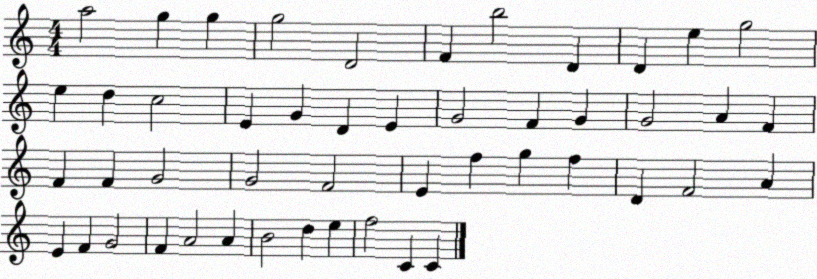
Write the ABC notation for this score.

X:1
T:
M:4/4
L:1/8
K:C
a4 g2 g2 | g4 D4 | F2 b4 D2 | D2 e2 g4 |
e2 d2 c4 | E2 G2 D2 E2 | G4 F2 G2 | G4 A2 F2 |
F2 F2 G4 | G4 F4 | E2 f2 g2 f2 | D2 F4 A2 |
E2 F2 G4 | F2 A4 A2 | B4 d2 e2 | f4 C2 C2 |]